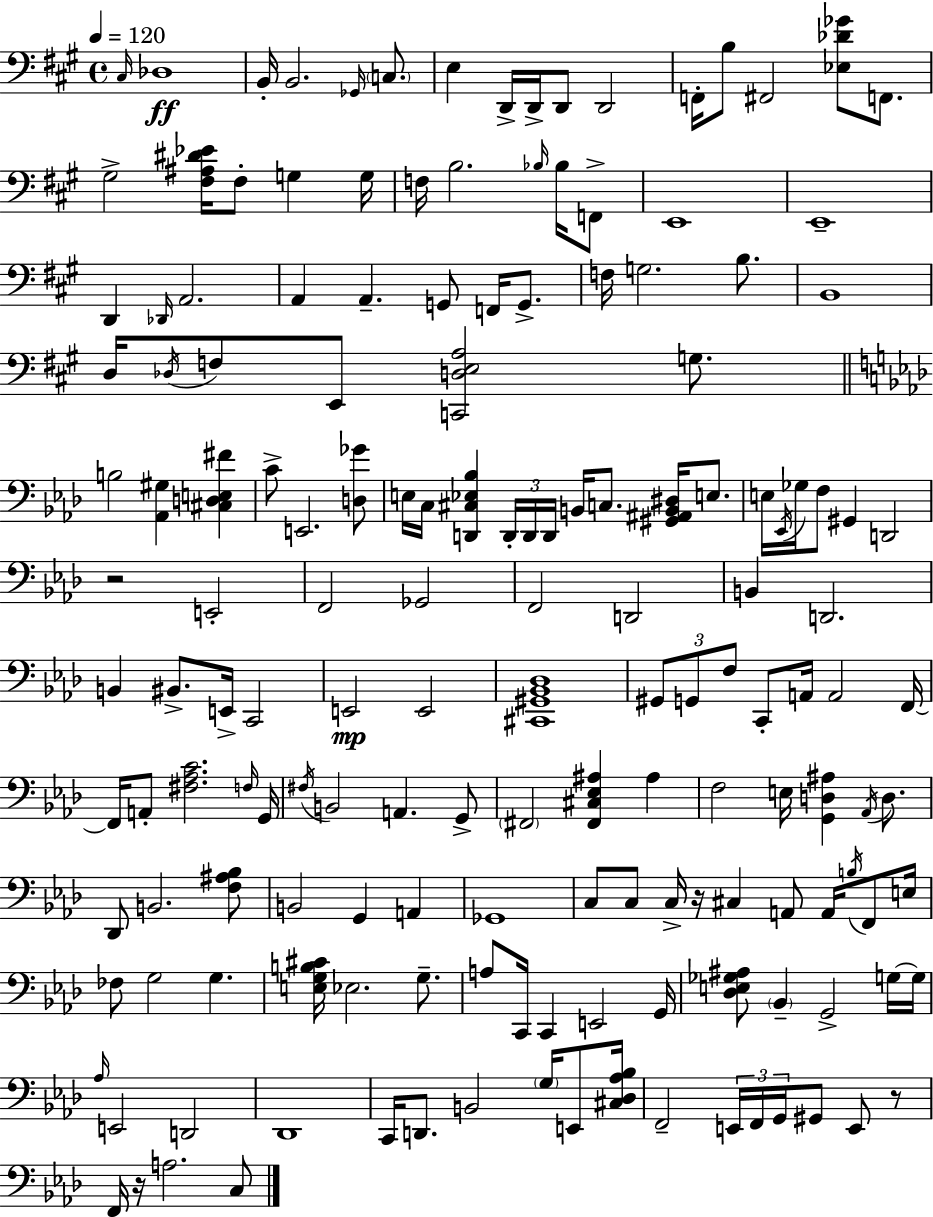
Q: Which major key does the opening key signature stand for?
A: A major